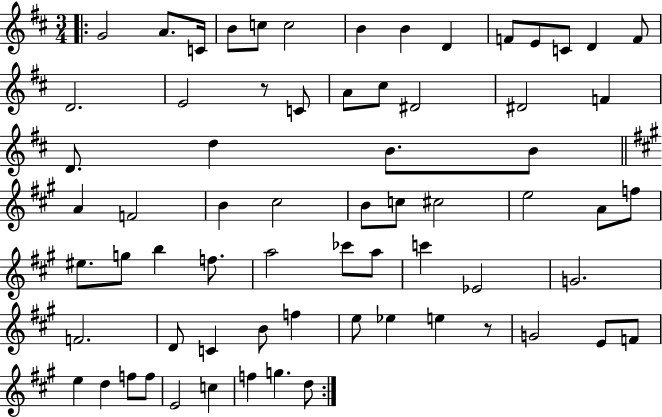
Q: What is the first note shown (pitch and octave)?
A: G4